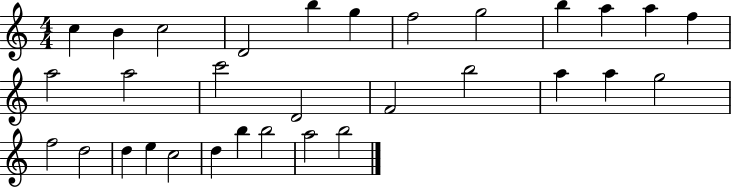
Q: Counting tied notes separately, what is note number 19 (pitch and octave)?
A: A5